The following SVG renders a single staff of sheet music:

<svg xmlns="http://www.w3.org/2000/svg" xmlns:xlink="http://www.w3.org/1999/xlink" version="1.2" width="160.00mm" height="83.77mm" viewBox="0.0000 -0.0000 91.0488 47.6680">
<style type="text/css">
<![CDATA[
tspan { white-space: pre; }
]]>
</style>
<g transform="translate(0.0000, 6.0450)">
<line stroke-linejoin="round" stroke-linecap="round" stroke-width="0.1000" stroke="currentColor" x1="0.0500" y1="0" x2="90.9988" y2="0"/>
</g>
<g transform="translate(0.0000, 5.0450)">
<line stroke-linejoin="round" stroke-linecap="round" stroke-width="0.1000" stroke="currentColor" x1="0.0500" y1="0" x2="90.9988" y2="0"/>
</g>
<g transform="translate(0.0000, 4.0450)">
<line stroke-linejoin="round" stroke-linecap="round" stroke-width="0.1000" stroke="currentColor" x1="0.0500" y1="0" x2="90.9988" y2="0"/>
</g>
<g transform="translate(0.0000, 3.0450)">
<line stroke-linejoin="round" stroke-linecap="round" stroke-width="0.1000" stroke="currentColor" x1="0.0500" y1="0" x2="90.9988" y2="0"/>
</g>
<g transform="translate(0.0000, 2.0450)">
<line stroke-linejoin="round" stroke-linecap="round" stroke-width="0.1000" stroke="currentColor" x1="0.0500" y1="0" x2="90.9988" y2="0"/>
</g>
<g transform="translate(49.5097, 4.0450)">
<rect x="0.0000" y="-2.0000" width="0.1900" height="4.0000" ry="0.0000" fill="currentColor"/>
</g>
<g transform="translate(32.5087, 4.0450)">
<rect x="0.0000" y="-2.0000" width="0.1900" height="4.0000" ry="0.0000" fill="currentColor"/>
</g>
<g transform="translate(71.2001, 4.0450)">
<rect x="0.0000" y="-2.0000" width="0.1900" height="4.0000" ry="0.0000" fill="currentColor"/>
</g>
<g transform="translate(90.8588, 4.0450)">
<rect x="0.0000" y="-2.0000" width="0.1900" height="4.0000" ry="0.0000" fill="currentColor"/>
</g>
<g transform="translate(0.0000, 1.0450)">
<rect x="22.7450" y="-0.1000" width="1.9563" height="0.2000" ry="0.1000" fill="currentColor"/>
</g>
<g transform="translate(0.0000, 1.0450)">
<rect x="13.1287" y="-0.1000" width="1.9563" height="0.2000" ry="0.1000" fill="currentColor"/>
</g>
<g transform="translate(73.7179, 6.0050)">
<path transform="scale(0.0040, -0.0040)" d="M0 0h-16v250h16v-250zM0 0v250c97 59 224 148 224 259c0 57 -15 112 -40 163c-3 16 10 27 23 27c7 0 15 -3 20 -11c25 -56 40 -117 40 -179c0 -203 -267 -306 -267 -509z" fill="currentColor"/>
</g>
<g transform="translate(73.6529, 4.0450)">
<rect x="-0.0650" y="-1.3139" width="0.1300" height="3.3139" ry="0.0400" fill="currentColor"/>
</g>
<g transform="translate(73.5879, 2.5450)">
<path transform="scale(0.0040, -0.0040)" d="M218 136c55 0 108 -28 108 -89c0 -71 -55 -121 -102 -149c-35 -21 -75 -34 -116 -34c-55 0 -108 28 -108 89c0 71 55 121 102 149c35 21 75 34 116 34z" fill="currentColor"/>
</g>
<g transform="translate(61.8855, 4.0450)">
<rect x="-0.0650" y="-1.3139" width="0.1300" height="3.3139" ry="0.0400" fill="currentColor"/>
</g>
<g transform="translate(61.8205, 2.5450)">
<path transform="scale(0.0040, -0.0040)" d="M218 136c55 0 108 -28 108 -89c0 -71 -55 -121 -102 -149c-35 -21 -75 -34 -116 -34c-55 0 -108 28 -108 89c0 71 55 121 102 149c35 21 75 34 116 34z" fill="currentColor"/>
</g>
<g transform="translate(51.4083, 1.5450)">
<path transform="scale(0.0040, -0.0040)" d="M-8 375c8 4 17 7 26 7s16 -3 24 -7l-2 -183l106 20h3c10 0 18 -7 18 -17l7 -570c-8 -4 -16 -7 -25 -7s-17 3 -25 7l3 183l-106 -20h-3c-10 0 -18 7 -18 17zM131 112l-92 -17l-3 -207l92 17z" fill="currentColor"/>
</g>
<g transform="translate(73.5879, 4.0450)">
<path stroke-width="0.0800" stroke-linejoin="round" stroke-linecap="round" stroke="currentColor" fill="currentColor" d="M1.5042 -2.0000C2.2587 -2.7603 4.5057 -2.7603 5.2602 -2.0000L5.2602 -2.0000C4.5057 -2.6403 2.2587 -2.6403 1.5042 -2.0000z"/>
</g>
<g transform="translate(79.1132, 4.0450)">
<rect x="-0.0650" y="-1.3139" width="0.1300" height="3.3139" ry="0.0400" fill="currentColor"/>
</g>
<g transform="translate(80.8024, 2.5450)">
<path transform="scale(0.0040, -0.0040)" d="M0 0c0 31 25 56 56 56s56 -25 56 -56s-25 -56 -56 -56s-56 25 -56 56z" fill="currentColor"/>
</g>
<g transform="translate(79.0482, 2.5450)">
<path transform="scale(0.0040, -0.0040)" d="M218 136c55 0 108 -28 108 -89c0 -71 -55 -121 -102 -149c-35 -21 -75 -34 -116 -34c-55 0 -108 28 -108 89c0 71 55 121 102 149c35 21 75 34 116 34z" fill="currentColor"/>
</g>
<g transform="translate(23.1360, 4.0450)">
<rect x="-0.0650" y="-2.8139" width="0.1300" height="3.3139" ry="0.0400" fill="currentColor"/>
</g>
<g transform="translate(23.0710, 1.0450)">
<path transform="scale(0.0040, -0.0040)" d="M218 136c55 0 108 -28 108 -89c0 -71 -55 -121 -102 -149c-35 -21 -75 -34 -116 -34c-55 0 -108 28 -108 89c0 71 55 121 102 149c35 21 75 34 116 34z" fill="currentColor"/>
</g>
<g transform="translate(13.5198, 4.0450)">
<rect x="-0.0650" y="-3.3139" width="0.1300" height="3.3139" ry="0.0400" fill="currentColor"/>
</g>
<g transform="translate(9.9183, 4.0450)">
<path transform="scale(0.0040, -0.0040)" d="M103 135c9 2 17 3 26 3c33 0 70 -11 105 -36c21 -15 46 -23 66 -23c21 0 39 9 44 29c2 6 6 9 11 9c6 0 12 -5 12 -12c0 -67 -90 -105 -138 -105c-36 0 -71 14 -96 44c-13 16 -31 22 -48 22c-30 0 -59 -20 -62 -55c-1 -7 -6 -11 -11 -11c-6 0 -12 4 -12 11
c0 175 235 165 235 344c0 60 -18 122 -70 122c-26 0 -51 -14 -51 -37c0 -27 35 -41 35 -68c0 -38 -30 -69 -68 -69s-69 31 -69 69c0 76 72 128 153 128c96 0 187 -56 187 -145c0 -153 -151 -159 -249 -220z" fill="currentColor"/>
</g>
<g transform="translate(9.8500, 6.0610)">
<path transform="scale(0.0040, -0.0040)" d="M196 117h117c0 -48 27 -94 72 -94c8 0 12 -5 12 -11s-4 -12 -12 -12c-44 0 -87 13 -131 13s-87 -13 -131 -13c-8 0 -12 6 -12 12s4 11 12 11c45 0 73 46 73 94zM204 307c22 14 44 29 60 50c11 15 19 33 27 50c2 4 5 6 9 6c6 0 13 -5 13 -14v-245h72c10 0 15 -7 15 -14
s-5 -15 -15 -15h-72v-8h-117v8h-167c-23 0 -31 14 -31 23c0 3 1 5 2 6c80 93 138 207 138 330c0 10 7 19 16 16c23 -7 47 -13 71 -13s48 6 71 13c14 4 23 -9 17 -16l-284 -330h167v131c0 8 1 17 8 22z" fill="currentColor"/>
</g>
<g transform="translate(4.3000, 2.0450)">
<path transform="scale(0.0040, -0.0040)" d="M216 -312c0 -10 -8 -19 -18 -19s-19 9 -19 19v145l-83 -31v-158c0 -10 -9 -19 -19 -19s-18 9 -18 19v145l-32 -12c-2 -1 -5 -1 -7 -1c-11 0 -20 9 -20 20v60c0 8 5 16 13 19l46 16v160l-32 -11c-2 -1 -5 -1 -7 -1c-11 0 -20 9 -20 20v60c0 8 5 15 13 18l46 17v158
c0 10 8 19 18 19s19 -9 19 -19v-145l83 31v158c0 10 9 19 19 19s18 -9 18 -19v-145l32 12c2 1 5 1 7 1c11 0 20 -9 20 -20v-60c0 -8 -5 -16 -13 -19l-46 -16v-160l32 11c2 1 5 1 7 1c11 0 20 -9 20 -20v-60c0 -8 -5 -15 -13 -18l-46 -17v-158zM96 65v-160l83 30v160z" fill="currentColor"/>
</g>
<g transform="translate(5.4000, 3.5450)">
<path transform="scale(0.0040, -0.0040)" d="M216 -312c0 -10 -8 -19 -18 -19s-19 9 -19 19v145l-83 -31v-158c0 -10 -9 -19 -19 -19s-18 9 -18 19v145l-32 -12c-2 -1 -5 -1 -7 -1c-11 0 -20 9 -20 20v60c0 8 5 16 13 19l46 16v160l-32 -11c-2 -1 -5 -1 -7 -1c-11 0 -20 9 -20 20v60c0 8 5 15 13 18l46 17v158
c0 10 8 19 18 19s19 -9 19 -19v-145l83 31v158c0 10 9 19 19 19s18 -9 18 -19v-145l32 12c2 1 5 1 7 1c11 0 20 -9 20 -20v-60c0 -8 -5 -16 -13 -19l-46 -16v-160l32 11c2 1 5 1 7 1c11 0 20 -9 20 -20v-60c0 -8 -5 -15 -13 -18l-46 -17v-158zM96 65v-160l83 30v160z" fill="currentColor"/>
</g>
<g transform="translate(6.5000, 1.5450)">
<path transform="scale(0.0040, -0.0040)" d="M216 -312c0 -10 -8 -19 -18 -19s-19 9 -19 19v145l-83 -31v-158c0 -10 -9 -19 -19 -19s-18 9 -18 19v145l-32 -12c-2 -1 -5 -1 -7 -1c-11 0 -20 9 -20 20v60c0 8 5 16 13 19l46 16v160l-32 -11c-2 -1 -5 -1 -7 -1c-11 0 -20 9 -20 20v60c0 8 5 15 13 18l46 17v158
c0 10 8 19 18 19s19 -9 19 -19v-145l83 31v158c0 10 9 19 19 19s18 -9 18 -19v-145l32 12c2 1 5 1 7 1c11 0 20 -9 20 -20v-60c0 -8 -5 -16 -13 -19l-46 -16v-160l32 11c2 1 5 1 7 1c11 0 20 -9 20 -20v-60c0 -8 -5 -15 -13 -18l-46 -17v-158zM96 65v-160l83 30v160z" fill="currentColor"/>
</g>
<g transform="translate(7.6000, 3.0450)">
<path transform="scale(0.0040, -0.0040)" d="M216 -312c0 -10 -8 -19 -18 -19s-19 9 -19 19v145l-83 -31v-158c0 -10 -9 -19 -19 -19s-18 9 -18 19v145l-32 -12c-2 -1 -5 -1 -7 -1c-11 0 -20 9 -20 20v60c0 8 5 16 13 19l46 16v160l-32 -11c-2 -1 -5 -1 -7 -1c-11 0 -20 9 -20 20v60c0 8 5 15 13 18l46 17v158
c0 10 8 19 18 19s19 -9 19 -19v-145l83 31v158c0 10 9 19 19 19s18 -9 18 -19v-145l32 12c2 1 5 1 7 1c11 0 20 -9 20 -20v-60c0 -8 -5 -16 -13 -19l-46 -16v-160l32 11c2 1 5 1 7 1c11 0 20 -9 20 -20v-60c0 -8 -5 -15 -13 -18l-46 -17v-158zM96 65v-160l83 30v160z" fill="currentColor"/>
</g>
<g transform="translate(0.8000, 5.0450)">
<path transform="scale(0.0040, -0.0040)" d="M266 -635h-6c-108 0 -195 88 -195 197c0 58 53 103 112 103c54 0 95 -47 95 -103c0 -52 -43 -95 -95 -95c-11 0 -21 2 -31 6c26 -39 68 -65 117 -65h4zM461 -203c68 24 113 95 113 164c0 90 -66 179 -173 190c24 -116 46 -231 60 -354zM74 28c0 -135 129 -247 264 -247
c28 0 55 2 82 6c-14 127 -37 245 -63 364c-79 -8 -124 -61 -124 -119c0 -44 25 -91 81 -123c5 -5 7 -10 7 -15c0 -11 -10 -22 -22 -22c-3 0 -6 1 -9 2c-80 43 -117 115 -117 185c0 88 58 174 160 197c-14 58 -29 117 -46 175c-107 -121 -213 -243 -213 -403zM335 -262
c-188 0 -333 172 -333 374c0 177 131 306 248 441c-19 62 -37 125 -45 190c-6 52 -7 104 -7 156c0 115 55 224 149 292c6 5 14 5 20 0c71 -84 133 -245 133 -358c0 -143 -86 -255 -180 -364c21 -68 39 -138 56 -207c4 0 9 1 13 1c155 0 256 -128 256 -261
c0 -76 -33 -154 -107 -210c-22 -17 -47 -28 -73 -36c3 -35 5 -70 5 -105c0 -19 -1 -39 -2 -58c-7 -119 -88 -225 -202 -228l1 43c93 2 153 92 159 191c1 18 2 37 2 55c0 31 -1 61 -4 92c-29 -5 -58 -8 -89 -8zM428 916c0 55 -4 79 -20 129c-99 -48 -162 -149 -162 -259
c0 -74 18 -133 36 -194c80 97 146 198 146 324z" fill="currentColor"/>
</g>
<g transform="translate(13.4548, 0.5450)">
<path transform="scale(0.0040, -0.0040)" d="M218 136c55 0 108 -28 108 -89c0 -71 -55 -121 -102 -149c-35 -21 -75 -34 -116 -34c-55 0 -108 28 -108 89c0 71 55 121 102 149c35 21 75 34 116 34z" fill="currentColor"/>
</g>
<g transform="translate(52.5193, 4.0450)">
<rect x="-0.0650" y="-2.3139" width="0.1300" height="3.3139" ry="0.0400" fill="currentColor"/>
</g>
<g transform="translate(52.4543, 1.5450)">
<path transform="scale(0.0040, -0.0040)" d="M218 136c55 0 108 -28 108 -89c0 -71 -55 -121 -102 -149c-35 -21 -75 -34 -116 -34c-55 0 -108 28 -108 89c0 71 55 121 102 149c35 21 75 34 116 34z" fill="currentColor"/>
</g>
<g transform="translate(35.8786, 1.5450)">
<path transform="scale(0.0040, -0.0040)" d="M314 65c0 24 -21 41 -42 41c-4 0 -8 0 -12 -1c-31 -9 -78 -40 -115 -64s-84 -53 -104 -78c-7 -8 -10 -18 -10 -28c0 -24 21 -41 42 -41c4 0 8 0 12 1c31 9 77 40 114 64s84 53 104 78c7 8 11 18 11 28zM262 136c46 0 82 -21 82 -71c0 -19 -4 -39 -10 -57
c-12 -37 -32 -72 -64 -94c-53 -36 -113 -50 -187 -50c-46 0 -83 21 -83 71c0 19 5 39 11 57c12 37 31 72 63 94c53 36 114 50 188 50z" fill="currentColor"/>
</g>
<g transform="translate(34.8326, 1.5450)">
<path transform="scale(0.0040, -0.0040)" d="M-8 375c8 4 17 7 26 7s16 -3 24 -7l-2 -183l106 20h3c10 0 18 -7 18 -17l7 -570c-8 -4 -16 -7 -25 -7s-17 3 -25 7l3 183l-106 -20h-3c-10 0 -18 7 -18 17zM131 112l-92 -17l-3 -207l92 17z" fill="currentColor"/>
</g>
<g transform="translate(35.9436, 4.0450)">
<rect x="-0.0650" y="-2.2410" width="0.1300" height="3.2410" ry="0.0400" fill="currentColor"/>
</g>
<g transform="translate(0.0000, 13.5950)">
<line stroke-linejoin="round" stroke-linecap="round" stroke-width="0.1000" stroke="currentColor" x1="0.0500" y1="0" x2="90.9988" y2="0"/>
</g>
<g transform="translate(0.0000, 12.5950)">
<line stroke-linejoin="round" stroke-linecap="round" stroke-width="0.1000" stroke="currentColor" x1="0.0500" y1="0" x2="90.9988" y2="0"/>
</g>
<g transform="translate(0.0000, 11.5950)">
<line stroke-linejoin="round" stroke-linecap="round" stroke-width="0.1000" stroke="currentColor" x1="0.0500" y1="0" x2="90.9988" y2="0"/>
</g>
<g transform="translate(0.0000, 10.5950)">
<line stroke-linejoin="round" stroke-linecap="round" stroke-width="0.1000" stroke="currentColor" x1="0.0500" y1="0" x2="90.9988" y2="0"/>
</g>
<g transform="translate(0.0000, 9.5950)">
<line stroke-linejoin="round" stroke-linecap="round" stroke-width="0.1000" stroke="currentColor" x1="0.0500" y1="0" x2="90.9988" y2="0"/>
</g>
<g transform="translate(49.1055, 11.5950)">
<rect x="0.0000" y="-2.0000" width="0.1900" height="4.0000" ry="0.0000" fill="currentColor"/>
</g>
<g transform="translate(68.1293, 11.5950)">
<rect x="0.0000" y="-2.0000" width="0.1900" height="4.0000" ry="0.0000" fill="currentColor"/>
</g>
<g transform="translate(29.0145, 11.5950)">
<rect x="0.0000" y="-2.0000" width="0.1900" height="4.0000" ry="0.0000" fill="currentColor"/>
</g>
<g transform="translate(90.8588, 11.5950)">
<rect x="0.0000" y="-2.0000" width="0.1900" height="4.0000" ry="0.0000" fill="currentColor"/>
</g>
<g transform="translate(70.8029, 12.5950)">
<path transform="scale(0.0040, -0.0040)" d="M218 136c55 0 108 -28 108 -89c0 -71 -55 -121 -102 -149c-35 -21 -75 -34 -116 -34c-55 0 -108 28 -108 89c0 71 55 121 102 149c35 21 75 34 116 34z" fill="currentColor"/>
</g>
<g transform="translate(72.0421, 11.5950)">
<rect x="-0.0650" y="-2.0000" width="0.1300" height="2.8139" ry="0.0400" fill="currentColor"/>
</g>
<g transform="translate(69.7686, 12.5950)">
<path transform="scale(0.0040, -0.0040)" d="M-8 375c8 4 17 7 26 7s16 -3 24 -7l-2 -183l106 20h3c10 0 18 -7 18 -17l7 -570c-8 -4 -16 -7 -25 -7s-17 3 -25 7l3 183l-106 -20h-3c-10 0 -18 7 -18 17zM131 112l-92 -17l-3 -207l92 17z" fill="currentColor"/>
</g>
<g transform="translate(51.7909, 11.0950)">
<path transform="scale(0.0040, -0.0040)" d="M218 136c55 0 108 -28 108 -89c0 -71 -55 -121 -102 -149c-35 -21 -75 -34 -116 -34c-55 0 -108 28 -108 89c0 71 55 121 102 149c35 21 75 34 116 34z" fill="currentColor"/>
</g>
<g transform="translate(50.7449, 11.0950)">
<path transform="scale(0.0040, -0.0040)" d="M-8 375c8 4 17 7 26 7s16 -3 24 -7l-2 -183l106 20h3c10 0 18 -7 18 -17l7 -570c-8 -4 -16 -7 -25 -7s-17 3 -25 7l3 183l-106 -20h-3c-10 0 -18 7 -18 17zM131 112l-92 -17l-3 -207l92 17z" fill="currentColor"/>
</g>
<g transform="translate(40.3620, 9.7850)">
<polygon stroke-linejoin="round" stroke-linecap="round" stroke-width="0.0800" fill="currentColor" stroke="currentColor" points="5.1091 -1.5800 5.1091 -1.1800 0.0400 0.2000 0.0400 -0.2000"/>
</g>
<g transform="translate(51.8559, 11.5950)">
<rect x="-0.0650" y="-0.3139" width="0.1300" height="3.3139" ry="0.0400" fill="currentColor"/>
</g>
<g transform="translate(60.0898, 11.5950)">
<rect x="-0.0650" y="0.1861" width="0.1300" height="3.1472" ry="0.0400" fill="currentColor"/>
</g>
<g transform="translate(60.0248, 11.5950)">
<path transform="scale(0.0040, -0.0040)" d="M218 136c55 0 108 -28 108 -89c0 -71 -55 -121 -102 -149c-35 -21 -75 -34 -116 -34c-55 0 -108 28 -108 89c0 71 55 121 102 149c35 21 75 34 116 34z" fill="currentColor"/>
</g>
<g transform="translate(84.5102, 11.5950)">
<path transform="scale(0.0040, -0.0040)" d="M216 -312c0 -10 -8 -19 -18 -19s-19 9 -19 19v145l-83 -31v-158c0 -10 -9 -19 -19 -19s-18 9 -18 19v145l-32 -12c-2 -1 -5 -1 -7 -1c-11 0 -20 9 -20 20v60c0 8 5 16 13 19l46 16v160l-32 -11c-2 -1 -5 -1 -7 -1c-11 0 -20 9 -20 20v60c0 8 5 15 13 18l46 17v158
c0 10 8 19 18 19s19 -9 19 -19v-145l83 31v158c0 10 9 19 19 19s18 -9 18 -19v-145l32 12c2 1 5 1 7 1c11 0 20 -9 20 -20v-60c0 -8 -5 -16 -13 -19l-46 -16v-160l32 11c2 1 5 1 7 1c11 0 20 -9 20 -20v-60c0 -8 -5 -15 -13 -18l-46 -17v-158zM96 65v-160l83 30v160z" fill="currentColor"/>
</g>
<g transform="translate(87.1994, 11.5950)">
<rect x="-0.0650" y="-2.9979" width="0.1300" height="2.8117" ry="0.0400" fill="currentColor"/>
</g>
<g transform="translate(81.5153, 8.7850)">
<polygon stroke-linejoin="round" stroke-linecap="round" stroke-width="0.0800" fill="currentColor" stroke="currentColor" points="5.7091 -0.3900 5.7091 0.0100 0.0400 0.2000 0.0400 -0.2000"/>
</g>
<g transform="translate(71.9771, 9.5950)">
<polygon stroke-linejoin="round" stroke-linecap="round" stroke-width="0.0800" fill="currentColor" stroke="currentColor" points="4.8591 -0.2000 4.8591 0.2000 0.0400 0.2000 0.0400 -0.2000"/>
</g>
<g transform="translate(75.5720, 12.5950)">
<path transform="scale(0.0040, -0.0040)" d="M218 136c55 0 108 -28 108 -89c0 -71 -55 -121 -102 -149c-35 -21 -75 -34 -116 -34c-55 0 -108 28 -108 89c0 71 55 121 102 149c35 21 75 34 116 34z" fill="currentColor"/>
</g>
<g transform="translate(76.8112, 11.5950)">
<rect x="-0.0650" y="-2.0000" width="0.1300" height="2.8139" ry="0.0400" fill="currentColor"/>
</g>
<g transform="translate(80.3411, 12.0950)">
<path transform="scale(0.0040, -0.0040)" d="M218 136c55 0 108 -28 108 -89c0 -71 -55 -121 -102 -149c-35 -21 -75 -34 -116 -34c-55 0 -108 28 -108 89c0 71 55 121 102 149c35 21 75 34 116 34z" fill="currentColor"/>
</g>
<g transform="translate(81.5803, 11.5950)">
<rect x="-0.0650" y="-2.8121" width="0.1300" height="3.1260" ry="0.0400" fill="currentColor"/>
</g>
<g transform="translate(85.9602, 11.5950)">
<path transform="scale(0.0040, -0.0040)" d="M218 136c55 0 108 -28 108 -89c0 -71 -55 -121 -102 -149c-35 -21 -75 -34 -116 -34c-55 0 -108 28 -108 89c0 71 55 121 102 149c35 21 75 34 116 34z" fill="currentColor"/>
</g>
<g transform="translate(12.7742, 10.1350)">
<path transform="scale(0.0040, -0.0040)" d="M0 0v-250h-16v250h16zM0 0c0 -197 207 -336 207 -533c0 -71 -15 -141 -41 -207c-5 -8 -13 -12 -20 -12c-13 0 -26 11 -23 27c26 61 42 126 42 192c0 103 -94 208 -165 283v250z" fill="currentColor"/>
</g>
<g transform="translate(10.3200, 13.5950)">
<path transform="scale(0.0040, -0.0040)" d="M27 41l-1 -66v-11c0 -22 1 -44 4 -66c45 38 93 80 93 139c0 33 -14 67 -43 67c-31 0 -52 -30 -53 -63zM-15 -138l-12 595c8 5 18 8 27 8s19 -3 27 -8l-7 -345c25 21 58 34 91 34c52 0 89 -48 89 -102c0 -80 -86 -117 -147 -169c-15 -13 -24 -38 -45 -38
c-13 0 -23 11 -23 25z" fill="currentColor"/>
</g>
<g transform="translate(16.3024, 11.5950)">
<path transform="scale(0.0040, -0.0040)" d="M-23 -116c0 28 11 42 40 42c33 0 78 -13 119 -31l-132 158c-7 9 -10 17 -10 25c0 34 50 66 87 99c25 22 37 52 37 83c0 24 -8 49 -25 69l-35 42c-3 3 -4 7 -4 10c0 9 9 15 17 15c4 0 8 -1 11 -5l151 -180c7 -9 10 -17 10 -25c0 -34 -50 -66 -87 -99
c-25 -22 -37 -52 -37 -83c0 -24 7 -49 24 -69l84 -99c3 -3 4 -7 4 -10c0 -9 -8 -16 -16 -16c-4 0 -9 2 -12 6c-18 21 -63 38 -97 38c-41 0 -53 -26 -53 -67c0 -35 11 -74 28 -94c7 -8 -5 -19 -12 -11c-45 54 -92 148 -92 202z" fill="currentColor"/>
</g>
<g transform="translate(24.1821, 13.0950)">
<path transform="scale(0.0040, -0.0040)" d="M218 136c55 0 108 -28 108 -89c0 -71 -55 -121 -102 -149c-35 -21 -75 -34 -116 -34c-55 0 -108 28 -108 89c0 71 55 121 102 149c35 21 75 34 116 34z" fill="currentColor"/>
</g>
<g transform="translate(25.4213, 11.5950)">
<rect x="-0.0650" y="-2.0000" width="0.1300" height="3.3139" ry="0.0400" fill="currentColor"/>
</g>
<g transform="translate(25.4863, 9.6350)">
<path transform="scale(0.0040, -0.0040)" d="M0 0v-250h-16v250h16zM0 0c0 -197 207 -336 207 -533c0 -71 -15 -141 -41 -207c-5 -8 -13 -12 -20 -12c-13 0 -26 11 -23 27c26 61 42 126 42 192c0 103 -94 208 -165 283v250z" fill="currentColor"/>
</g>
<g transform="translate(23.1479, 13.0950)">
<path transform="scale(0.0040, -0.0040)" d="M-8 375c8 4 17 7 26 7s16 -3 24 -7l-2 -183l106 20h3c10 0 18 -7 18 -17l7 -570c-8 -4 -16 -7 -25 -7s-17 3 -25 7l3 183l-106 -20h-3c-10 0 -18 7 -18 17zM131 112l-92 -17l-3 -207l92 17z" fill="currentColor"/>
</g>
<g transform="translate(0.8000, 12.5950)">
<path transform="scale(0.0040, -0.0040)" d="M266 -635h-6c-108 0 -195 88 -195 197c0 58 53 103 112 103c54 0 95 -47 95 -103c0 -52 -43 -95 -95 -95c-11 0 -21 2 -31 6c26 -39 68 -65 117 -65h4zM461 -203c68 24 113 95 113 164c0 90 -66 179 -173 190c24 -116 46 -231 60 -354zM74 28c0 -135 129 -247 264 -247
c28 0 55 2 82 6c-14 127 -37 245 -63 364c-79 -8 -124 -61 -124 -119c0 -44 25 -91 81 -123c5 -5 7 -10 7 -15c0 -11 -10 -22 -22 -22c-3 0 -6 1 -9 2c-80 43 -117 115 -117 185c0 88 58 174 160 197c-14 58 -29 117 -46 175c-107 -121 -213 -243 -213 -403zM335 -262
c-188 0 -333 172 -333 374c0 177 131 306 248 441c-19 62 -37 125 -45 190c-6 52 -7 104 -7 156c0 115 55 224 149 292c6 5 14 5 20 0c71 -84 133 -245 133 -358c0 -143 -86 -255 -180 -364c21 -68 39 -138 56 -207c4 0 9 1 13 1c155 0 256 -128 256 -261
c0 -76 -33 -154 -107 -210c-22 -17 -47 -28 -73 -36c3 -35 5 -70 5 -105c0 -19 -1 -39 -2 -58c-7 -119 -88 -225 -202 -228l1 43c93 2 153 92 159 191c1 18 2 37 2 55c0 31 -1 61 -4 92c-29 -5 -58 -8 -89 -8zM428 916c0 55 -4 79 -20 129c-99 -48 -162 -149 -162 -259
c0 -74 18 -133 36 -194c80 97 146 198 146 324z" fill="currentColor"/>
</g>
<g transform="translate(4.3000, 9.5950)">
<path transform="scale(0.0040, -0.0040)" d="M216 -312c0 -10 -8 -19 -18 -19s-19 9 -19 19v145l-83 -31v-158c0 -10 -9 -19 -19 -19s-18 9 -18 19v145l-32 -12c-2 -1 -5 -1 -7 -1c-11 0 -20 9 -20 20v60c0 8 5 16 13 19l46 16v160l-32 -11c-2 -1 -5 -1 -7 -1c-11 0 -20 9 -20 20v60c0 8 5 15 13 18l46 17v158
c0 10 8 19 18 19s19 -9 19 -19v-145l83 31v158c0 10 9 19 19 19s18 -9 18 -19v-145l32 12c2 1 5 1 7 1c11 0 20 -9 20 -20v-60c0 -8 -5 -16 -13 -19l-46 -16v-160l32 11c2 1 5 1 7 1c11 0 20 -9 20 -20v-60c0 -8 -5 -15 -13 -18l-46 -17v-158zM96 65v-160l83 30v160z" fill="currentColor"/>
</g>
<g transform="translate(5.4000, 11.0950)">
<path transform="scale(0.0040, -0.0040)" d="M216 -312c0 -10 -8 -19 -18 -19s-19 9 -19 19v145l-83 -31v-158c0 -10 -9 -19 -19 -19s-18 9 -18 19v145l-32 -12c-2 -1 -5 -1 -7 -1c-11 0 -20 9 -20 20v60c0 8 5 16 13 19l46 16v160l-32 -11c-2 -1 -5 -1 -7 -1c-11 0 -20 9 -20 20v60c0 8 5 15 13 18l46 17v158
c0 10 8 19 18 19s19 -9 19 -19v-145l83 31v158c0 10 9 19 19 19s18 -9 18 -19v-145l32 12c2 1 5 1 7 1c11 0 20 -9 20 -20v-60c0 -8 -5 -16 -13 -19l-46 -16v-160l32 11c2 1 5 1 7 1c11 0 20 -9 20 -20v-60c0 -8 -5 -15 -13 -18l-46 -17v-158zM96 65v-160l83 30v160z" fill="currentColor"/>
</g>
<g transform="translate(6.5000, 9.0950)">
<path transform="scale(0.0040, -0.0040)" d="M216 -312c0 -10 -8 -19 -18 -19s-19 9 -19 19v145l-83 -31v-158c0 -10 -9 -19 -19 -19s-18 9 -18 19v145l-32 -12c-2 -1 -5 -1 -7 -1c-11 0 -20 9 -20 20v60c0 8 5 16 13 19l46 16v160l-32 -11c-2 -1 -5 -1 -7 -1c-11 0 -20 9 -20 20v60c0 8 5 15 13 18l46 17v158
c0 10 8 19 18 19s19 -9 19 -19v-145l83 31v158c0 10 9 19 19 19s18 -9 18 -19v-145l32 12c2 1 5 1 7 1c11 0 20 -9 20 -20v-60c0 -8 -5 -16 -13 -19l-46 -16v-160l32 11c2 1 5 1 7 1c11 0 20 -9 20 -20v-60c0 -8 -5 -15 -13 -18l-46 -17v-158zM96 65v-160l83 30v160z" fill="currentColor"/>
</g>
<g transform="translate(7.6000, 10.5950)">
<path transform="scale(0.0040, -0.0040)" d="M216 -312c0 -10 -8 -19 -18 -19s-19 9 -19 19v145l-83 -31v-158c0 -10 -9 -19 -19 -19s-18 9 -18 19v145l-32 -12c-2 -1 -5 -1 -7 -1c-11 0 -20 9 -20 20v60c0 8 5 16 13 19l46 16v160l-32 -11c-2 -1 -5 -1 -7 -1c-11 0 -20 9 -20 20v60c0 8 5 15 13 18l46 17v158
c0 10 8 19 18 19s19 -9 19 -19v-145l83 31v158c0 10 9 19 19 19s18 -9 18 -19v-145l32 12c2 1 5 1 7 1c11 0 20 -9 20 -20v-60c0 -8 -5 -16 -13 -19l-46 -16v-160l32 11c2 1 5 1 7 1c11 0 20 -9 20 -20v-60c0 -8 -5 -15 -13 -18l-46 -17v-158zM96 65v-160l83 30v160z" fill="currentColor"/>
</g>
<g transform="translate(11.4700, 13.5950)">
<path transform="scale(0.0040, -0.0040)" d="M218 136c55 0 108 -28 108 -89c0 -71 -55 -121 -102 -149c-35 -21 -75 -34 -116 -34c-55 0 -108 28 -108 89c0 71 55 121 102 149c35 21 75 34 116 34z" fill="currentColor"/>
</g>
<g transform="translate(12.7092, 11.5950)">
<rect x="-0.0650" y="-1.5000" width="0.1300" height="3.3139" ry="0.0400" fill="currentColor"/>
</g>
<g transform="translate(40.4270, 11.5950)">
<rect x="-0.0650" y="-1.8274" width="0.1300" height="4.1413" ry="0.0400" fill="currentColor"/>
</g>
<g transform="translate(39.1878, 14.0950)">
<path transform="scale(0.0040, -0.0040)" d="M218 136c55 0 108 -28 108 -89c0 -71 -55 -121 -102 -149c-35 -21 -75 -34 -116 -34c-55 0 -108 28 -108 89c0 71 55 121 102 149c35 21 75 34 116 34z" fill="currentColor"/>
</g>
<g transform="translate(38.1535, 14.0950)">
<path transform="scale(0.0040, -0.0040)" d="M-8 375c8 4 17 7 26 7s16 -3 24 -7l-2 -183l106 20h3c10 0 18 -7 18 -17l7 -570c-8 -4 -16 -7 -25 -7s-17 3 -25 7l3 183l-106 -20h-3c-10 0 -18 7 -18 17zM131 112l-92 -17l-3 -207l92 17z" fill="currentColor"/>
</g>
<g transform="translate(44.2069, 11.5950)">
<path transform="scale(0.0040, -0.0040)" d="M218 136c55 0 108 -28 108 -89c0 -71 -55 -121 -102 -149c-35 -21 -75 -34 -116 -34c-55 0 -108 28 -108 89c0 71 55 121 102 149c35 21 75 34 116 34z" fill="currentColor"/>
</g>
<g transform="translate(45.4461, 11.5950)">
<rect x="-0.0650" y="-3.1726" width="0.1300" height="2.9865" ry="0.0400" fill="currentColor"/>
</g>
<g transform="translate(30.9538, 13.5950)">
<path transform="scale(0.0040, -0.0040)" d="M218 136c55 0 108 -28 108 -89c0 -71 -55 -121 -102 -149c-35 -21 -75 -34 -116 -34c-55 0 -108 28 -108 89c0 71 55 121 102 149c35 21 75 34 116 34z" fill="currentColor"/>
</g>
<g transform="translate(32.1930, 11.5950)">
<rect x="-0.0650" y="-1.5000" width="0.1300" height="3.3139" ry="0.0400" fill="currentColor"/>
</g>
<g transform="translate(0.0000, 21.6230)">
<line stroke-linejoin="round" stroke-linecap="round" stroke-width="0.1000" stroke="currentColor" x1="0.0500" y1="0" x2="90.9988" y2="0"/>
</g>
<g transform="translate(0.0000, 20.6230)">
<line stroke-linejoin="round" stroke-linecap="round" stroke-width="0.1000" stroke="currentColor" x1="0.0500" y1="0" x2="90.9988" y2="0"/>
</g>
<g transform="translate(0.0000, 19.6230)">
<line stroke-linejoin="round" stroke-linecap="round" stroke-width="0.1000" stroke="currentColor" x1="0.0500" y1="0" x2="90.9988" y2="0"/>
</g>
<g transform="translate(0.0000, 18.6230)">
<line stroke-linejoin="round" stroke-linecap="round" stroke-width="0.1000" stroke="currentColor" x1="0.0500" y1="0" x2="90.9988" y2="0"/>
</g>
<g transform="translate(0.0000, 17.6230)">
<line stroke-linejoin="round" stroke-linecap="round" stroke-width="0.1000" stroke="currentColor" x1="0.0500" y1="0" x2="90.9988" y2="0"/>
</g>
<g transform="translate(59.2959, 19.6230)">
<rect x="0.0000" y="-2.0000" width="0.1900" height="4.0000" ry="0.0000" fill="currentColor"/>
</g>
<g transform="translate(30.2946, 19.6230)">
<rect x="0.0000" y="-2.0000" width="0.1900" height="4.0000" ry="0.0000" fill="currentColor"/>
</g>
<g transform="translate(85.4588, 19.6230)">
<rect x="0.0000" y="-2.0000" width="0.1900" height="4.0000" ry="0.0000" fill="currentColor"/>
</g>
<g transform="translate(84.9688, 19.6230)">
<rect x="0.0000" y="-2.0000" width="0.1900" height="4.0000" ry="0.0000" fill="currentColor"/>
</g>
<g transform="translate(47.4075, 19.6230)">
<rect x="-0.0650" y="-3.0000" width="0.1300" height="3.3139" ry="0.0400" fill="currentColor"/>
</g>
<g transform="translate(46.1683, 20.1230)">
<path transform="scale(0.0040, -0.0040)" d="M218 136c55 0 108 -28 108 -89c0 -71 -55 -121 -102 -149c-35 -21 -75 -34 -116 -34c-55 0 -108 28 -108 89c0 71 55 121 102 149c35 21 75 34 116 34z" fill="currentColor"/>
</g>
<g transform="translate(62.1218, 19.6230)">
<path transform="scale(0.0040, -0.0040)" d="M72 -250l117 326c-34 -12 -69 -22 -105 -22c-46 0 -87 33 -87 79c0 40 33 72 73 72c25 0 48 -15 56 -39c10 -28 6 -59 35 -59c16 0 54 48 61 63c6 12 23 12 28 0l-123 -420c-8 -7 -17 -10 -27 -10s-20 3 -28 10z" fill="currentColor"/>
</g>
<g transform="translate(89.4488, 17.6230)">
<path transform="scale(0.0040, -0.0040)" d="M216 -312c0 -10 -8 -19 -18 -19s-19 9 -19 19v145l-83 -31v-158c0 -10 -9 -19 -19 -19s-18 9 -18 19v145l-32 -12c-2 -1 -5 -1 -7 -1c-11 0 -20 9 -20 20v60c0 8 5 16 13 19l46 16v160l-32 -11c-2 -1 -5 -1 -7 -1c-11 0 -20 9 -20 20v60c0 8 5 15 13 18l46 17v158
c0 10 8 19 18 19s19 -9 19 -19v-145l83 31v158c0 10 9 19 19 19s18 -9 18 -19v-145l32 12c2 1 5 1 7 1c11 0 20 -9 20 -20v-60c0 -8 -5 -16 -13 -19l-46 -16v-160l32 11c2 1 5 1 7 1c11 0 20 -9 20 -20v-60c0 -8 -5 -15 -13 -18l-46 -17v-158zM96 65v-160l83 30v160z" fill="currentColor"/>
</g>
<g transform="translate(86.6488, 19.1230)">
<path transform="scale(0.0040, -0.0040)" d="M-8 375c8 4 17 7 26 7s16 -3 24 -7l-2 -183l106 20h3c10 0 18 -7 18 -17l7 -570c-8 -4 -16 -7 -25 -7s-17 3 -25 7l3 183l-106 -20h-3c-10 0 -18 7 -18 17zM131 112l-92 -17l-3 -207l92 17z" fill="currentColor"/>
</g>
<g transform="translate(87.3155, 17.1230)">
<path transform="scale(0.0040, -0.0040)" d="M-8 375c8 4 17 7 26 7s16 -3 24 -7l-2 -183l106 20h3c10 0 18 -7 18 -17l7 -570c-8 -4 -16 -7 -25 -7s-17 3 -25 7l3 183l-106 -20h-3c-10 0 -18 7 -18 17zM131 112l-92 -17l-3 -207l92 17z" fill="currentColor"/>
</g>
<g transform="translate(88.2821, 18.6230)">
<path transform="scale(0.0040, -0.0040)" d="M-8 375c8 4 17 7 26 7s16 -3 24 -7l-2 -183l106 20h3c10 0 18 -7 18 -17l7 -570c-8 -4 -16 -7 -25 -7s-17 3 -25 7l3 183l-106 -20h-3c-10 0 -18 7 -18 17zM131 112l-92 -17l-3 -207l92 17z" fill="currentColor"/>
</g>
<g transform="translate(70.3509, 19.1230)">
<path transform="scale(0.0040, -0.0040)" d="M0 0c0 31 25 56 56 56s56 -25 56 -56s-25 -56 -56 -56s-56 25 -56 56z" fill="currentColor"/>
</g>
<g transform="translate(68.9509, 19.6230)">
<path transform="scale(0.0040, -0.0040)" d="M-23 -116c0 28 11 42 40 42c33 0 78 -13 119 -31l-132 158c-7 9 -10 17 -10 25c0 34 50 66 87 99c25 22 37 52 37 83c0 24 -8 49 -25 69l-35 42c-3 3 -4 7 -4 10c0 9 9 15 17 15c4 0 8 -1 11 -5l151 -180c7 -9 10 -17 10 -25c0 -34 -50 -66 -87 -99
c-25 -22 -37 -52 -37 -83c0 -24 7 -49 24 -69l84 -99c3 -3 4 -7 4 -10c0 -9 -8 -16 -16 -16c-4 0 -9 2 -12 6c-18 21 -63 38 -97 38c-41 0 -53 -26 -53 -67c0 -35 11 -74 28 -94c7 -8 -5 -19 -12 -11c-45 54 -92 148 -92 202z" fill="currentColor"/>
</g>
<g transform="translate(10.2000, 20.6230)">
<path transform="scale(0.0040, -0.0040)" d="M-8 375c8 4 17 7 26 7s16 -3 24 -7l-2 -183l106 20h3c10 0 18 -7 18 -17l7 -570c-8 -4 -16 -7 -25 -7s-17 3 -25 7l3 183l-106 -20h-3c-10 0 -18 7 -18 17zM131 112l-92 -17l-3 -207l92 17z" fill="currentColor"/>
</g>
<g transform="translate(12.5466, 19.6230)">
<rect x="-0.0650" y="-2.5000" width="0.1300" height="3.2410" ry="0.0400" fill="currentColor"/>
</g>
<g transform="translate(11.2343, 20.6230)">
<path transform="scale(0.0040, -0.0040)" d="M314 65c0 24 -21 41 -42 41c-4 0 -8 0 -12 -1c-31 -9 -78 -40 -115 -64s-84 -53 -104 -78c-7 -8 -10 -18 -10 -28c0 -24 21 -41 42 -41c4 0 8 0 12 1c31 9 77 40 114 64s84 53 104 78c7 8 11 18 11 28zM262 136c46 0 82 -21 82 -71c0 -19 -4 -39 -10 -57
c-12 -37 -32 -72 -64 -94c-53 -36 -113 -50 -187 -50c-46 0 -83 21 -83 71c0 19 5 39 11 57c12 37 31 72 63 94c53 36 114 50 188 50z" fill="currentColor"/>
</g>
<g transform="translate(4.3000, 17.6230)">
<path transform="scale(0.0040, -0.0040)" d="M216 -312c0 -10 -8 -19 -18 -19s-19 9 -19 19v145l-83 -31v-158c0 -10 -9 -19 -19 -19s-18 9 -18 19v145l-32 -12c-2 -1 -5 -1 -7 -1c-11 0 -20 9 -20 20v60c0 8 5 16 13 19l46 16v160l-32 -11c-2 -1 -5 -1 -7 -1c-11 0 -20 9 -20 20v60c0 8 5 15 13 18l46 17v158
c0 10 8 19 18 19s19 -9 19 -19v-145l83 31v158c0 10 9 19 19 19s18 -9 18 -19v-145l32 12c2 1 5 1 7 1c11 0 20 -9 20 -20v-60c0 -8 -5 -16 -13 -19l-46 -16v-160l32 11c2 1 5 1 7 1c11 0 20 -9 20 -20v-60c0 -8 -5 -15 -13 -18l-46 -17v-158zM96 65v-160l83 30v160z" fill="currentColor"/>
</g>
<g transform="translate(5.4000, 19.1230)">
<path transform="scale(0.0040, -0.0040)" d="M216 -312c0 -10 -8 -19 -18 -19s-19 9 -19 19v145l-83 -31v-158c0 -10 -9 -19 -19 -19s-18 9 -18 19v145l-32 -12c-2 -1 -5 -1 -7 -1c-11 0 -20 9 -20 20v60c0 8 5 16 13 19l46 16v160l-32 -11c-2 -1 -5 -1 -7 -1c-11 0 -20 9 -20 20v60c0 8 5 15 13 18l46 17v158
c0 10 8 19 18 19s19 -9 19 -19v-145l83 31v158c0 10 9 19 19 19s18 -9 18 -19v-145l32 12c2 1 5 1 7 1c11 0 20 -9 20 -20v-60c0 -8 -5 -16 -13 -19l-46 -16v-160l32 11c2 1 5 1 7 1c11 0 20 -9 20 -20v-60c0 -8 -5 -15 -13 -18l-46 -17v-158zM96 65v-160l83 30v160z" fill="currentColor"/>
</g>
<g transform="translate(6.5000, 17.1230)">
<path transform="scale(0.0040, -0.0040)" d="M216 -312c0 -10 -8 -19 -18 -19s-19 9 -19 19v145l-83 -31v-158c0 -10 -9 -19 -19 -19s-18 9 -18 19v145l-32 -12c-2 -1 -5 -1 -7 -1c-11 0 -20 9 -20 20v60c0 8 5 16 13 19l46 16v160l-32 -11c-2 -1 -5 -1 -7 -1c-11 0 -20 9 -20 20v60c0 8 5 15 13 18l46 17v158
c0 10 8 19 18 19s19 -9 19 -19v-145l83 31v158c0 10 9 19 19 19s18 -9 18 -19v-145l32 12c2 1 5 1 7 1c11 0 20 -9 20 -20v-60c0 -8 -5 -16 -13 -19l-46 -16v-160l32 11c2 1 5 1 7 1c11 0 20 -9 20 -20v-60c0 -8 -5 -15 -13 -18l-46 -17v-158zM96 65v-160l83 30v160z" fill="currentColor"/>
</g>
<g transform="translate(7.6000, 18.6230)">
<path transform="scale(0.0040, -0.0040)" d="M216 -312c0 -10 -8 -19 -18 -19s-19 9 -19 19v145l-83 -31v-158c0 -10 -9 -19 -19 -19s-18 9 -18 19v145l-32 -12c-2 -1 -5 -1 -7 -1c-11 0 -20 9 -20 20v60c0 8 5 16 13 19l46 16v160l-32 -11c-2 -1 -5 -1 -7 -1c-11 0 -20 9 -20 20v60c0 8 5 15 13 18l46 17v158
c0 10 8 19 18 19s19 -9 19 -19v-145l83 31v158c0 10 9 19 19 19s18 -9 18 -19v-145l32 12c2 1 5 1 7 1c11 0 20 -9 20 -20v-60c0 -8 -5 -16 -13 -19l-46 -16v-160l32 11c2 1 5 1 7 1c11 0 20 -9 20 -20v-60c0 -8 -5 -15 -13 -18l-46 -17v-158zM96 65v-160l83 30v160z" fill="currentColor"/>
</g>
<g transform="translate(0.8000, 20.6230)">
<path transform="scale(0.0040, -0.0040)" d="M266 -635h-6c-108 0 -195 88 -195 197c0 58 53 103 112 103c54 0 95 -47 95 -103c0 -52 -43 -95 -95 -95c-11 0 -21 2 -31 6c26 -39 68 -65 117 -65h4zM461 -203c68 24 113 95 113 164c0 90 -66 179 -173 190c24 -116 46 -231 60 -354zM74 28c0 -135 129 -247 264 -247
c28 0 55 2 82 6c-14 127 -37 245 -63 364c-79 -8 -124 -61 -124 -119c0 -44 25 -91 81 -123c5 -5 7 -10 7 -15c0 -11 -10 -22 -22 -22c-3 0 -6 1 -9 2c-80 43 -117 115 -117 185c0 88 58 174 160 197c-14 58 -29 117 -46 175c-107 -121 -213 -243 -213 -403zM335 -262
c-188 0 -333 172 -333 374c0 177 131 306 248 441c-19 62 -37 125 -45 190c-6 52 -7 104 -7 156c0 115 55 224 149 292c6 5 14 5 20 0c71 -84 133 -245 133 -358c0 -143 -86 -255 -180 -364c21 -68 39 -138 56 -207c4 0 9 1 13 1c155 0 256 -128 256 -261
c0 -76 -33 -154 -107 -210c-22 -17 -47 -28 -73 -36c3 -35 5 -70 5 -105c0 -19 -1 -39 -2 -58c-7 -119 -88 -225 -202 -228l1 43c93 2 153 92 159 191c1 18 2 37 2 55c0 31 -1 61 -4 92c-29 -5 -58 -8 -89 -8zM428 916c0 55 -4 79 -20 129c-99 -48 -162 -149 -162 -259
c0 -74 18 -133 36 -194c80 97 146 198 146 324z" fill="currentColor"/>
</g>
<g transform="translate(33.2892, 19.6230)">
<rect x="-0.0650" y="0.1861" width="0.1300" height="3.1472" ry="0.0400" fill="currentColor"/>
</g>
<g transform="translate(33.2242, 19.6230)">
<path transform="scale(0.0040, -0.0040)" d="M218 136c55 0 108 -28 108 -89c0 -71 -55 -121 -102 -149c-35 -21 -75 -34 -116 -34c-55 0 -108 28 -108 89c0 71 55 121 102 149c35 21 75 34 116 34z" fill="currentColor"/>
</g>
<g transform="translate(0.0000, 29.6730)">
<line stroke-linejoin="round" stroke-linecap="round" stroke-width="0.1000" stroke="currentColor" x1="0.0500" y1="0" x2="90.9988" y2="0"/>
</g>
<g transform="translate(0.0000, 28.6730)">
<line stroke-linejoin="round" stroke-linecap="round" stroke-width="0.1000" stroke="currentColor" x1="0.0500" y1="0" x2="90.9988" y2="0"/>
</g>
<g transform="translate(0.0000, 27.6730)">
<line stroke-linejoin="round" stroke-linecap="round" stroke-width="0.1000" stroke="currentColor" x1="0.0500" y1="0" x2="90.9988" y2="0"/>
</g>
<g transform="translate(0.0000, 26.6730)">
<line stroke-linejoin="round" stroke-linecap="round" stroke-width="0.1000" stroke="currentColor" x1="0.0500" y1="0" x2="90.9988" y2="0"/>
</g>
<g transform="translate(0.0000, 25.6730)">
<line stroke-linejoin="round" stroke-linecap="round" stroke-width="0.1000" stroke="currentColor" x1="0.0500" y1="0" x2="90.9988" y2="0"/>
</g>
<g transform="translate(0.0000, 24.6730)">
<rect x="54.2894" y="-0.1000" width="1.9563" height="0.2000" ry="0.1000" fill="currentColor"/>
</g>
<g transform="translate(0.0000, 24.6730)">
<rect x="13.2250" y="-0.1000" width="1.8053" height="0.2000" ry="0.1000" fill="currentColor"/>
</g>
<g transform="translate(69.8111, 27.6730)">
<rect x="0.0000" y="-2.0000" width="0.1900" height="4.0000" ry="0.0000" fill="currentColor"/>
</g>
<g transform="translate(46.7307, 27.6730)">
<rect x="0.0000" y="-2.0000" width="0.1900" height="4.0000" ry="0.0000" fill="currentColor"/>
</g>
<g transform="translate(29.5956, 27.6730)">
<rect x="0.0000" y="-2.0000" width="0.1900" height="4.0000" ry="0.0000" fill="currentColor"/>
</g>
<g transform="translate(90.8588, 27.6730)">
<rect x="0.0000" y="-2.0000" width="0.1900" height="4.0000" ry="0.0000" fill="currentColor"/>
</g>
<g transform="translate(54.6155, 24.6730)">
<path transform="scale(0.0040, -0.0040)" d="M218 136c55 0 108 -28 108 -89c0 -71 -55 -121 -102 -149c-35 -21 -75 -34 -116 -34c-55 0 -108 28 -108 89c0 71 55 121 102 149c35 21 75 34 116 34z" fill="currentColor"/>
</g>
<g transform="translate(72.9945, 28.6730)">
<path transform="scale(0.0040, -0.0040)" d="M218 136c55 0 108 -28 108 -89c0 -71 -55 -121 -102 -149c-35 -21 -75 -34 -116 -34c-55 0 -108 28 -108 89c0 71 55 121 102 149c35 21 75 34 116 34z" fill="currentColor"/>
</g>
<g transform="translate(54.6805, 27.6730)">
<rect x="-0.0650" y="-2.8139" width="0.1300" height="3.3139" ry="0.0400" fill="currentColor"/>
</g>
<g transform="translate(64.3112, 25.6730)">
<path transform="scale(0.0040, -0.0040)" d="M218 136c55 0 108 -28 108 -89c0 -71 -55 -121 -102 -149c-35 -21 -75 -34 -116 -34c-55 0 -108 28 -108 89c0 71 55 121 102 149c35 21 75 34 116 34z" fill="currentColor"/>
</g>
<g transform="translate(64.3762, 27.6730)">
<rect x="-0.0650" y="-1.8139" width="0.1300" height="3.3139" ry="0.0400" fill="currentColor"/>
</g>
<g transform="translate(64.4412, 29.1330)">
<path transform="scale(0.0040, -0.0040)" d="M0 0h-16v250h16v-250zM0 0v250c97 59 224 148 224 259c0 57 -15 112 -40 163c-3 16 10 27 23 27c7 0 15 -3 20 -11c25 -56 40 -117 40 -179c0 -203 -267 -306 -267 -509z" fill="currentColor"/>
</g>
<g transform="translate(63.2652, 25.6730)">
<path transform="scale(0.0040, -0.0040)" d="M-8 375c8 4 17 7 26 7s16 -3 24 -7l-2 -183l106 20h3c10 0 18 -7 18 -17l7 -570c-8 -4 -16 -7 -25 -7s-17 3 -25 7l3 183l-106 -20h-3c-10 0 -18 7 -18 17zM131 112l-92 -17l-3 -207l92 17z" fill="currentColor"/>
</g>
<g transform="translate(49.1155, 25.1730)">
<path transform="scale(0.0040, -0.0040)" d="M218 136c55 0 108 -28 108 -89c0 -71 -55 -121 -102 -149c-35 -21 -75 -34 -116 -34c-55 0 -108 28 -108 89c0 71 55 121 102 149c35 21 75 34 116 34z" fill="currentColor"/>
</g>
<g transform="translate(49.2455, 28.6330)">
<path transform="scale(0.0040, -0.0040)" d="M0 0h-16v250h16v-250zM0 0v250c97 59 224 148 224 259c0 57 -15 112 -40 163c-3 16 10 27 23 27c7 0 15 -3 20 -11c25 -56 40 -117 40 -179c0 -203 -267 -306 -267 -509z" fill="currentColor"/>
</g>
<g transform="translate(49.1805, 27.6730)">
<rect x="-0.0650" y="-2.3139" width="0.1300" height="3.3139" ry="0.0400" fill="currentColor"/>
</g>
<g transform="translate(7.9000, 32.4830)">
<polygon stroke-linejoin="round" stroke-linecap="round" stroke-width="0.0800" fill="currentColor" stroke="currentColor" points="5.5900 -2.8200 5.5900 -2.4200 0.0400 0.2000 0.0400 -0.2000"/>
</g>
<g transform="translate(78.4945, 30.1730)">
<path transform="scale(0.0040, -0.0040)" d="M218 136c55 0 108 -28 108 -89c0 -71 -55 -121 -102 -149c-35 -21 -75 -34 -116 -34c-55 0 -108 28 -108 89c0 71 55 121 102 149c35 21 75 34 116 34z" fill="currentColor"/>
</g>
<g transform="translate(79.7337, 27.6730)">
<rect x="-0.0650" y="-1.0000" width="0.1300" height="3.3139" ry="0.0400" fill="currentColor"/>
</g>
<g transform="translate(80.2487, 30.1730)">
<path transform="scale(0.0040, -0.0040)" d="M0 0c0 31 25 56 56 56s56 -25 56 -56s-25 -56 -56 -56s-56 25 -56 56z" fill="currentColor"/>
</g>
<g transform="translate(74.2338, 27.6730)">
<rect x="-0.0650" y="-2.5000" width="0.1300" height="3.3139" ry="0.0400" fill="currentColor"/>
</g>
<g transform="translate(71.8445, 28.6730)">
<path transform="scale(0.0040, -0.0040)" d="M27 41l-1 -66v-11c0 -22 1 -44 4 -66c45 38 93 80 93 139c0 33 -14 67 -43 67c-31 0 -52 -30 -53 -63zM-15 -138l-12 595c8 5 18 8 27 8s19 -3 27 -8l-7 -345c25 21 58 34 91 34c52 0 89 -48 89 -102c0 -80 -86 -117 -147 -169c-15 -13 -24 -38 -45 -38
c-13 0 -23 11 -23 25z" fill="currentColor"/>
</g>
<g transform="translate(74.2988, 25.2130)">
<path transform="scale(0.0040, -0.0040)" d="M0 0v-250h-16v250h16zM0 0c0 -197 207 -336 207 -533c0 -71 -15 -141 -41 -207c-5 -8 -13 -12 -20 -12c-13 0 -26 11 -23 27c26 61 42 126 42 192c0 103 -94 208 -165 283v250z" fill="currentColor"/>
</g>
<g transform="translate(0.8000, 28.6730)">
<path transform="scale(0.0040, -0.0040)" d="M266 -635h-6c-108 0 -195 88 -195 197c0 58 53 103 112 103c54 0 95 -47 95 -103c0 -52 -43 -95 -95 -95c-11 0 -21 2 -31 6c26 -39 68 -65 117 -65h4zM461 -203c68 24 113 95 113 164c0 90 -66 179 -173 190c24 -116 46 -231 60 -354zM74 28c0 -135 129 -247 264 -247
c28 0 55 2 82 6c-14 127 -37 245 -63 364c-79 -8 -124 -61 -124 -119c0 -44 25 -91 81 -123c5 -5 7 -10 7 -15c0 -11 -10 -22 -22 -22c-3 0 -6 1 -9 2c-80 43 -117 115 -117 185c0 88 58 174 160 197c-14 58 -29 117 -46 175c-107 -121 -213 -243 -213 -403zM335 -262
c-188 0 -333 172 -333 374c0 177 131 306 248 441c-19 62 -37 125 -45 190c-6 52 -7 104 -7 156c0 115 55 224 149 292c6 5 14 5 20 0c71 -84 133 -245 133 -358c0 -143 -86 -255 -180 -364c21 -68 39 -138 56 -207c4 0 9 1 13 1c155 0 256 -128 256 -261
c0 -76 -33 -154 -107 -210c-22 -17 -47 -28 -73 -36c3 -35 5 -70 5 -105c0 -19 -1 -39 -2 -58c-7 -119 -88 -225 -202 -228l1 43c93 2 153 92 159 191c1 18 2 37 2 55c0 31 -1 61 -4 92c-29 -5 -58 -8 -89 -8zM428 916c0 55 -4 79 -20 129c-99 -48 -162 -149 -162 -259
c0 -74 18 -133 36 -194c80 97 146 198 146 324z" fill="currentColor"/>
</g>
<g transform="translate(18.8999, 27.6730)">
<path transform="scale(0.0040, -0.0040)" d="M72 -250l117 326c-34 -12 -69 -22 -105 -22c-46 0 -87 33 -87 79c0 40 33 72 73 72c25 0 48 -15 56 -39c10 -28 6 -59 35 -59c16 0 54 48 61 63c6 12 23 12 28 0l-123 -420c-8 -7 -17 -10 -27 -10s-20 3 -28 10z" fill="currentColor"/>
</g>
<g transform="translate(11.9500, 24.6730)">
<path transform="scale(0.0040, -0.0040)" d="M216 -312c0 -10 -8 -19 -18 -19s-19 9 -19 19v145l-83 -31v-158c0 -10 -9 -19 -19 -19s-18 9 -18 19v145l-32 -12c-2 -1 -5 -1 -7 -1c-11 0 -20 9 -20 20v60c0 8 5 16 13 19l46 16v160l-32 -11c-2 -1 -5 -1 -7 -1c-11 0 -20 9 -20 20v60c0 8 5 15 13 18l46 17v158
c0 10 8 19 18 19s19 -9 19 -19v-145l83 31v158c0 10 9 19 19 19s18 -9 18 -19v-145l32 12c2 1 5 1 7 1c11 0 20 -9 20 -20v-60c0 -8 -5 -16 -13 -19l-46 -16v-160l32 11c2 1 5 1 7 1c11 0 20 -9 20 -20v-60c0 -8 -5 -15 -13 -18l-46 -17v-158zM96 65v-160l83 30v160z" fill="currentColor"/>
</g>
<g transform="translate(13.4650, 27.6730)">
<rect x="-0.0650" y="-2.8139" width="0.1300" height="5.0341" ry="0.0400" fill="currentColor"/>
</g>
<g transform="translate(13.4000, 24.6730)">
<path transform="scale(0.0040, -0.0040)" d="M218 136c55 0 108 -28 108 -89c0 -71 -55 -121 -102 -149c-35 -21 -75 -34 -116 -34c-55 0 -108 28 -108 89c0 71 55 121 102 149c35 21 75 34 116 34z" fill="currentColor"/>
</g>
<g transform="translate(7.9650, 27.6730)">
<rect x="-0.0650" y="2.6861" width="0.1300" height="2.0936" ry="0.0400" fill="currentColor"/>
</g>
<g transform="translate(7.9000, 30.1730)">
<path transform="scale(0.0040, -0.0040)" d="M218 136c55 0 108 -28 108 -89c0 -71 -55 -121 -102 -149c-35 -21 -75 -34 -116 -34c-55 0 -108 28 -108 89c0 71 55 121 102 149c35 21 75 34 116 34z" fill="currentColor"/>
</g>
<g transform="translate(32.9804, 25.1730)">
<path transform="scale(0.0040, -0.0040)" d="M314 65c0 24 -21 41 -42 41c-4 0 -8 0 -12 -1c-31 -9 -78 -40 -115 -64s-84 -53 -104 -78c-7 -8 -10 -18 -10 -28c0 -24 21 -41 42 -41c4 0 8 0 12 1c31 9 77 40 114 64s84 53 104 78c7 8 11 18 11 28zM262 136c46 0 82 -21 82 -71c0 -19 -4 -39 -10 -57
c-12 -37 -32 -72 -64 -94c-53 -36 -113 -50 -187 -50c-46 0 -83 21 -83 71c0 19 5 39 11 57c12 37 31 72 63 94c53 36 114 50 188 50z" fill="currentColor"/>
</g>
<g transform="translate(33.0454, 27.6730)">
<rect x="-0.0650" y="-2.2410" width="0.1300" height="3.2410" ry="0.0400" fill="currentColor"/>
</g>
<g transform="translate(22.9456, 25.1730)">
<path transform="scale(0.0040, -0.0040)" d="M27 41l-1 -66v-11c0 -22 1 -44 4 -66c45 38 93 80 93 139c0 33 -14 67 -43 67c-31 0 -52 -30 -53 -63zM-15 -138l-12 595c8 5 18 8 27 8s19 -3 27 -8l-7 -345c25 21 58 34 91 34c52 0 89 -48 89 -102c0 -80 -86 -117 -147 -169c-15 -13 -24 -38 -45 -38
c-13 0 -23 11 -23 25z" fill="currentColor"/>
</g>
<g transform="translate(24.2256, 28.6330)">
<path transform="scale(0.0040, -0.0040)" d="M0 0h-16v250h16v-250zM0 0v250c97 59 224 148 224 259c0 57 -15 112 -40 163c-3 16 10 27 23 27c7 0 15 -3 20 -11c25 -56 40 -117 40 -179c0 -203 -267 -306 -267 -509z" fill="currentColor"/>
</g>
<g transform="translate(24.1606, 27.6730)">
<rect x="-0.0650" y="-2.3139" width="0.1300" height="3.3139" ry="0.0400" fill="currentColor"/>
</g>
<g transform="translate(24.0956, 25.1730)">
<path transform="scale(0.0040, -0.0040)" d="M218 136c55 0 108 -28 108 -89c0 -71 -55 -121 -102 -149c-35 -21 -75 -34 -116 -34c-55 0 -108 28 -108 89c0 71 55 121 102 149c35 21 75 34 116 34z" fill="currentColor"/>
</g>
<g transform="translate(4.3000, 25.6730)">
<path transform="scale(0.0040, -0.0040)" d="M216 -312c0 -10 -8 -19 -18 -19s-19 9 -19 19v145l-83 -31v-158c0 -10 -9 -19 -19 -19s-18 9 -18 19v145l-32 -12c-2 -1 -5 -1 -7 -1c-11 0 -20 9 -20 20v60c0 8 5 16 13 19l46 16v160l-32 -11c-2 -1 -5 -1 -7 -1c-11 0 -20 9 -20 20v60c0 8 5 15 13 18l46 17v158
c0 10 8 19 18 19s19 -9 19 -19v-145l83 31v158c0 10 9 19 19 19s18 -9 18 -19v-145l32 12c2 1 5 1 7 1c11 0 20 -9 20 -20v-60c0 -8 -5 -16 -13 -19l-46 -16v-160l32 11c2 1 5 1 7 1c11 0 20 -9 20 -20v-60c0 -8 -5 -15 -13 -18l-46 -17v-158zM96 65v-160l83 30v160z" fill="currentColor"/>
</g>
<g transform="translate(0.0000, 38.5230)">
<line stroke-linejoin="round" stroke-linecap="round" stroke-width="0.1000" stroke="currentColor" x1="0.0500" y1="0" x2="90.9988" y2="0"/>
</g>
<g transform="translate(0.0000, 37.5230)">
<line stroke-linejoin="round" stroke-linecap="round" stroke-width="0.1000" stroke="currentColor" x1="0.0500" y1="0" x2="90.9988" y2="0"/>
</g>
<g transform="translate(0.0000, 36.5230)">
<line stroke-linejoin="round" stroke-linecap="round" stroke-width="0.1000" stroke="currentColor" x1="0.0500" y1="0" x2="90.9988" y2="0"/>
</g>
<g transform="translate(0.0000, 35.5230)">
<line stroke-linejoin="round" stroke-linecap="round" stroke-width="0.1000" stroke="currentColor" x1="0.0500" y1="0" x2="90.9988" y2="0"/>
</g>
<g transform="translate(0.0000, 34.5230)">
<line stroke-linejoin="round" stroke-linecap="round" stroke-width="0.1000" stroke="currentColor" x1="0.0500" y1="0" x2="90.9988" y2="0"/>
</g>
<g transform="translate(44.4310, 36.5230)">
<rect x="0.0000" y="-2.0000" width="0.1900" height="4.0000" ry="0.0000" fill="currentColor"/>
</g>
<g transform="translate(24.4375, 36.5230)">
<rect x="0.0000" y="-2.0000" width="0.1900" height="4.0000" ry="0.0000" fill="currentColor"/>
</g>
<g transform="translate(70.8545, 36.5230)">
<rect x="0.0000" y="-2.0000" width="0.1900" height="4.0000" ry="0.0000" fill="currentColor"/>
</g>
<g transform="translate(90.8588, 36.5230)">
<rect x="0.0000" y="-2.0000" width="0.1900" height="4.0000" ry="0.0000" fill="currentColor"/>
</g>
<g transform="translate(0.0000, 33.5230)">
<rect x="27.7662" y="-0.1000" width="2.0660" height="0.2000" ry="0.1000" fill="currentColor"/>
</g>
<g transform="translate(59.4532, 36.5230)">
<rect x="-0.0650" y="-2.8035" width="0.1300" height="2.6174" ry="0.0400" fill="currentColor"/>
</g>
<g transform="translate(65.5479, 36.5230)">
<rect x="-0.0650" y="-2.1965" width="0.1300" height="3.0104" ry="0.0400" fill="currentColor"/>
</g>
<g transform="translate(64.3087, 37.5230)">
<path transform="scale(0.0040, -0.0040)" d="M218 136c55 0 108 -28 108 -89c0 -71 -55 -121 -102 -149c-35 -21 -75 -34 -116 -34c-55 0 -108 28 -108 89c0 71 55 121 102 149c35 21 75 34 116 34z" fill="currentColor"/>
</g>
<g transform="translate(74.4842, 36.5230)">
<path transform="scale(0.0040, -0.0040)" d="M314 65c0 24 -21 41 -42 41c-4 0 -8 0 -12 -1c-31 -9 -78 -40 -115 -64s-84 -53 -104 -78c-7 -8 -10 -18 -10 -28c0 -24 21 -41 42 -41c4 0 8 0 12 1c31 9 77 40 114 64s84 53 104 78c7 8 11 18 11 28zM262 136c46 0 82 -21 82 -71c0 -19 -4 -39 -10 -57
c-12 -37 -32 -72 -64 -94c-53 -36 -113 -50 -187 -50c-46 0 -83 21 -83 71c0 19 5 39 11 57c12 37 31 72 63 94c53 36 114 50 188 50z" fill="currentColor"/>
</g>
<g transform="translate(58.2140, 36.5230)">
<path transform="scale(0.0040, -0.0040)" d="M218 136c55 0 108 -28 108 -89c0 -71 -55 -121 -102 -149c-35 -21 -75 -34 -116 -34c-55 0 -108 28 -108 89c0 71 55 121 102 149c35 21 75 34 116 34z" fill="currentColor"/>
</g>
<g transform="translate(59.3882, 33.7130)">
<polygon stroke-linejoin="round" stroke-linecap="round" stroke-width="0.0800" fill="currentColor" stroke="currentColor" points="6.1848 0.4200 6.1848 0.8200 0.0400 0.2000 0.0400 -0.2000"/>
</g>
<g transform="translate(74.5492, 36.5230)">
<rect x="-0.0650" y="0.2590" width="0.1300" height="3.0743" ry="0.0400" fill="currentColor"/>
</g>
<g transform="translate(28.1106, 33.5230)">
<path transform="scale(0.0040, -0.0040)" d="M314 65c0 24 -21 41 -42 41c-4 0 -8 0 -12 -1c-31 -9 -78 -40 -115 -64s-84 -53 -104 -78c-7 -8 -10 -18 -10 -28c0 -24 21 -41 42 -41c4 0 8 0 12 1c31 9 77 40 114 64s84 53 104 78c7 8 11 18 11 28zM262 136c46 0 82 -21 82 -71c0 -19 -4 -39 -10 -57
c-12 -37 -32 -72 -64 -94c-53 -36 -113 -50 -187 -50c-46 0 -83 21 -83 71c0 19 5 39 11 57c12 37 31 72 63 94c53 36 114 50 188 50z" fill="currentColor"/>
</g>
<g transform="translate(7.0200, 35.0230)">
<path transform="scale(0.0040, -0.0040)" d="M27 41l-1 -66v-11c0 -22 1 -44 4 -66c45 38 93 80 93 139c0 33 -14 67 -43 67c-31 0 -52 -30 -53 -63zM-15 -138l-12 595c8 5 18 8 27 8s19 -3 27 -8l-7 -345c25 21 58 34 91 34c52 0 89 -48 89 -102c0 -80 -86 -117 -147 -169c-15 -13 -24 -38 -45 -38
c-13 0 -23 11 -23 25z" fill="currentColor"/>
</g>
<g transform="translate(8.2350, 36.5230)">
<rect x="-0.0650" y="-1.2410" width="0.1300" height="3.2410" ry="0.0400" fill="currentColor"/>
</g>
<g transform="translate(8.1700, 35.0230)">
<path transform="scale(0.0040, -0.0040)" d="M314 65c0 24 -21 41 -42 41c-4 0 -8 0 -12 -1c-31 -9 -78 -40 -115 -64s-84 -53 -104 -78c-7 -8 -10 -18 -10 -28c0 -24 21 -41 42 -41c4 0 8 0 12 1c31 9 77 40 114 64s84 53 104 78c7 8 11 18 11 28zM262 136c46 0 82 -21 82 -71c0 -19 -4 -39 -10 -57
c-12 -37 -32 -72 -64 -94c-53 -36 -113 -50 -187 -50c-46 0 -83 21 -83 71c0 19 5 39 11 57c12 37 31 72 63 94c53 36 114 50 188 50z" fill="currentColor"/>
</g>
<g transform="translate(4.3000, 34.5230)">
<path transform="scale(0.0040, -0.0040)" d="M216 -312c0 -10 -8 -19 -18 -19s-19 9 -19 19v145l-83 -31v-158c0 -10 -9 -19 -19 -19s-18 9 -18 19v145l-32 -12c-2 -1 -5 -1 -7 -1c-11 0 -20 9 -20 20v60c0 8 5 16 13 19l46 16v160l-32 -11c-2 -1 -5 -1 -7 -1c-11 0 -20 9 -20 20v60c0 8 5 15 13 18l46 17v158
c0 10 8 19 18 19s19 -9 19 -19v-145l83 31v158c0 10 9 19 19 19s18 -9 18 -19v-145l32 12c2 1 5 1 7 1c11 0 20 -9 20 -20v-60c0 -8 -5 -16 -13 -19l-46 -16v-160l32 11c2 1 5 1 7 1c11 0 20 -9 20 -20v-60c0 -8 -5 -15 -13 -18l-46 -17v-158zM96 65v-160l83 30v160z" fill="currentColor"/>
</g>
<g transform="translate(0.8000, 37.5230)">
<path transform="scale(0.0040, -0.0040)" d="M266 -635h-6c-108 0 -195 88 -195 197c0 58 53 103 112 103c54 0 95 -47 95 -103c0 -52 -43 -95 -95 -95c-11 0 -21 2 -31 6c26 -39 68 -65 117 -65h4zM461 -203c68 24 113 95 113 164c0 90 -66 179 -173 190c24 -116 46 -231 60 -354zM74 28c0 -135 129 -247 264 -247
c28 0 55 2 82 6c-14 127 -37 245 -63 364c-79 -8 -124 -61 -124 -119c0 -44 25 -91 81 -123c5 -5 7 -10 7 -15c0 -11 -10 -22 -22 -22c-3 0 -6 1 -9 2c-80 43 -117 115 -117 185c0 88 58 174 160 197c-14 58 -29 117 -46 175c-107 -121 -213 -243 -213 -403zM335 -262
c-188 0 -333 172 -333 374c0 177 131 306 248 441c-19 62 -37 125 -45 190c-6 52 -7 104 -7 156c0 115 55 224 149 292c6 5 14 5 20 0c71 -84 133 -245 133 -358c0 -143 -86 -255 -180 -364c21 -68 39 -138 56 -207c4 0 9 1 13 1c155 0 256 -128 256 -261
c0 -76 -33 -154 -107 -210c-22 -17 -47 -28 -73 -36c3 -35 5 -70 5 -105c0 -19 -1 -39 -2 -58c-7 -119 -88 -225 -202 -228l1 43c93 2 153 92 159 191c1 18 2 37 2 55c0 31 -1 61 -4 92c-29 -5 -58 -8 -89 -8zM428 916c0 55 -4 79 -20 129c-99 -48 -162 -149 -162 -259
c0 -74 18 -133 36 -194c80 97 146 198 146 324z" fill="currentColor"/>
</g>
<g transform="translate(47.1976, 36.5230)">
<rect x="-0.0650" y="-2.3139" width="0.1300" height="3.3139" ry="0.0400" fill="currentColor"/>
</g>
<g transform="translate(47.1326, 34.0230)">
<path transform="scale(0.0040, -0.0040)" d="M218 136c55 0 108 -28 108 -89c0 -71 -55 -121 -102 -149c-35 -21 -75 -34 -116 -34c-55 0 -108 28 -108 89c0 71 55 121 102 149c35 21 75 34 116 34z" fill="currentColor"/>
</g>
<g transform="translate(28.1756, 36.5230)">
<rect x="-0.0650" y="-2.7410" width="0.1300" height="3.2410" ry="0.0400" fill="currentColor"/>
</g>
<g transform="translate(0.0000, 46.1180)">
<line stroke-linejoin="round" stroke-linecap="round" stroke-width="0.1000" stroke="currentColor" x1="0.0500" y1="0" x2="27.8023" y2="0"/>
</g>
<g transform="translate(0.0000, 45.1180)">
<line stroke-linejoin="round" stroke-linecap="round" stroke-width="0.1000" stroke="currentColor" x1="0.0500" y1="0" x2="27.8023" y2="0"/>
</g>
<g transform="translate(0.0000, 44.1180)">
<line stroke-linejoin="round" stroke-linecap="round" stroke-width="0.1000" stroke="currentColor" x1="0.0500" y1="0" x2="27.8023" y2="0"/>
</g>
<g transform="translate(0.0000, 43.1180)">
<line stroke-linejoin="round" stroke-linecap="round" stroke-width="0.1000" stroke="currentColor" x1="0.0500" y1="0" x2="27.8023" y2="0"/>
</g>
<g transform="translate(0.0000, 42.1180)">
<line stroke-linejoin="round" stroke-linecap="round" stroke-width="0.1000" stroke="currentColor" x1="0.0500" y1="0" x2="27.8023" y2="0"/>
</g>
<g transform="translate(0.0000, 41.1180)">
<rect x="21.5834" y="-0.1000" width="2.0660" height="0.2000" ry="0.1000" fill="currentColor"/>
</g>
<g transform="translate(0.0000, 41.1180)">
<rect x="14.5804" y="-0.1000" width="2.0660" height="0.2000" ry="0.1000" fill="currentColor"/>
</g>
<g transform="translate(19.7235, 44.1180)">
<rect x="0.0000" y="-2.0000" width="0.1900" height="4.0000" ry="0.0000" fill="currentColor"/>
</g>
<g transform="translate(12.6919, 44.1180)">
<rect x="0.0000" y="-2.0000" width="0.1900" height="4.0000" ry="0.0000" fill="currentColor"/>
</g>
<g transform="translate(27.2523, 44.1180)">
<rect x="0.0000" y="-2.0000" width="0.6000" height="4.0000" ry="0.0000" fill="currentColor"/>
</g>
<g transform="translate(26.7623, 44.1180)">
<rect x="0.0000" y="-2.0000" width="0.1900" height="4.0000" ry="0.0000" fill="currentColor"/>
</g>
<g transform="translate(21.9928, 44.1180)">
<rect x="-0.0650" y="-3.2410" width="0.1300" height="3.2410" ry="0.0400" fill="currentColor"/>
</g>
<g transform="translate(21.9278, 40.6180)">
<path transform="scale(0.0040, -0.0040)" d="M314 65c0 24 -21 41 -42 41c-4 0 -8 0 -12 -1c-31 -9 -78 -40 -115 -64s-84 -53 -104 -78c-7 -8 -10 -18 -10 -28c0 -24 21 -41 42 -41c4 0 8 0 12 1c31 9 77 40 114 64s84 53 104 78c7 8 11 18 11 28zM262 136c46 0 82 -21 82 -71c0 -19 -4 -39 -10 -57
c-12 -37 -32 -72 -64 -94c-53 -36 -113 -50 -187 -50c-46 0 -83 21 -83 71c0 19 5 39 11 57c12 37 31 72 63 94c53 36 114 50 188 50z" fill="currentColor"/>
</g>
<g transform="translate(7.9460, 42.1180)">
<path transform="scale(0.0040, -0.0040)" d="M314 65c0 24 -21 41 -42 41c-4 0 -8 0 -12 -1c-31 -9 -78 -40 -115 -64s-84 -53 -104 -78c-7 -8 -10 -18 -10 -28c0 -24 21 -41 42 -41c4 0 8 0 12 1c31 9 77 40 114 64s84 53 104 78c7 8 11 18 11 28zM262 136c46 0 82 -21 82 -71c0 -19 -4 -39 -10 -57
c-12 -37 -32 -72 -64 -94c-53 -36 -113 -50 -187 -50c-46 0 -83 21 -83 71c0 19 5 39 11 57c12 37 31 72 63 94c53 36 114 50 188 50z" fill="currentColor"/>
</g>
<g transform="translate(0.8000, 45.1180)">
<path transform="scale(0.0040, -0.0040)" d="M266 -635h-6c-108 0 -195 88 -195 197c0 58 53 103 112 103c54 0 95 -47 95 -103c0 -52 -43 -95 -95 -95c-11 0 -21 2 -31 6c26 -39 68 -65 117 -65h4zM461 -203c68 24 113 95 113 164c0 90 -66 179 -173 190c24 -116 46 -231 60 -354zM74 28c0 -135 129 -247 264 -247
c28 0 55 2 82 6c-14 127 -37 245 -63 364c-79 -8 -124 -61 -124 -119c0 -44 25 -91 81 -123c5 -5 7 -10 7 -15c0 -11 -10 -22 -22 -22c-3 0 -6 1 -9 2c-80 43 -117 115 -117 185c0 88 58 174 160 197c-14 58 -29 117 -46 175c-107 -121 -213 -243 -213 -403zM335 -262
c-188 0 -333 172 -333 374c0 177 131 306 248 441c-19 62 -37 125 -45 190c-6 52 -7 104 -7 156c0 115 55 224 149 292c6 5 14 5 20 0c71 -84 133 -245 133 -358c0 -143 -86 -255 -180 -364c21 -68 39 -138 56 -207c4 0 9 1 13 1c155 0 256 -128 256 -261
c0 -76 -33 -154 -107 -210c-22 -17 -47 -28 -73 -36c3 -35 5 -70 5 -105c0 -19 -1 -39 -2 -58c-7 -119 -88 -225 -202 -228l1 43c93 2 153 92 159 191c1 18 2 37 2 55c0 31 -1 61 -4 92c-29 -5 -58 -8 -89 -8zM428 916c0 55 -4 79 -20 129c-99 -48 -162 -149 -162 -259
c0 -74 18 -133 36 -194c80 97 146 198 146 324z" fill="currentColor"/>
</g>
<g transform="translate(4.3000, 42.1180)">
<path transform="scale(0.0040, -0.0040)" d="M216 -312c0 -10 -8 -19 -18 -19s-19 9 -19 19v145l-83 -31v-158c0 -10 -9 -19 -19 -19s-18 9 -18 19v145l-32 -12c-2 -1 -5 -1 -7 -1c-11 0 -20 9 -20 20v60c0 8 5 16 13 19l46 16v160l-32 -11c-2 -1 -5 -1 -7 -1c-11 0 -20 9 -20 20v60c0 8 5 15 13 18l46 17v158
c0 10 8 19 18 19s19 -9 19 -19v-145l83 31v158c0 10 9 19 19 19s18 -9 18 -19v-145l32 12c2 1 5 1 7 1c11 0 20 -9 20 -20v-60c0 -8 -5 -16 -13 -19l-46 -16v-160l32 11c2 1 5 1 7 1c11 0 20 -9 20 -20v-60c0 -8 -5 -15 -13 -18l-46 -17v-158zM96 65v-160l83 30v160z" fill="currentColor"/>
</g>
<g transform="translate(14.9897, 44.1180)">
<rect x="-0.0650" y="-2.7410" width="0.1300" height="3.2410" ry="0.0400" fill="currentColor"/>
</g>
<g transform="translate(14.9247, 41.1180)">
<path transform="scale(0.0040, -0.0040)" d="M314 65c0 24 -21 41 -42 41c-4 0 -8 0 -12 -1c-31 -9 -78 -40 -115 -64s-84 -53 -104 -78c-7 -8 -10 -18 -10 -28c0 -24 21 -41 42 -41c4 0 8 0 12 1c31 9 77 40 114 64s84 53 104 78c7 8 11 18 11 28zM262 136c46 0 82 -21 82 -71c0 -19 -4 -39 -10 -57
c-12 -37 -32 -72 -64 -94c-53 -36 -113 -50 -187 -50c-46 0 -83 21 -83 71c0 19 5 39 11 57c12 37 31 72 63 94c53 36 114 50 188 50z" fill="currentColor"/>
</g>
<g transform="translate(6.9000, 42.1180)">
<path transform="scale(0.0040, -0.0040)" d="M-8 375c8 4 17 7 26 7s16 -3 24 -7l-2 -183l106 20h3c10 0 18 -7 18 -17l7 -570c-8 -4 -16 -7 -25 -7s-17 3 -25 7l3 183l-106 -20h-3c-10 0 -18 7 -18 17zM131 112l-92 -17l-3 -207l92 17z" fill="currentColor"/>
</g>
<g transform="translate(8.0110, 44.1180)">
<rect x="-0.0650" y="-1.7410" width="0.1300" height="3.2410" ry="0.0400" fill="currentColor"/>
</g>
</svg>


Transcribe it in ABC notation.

X:1
T:
M:2/4
L:1/8
K:E
b2 a2 | =g4 | =g2 e2 | e- e3 |
_E z2 =F | E2 =D B | =c2 B2 | =G =G A ^B |
=G4 | B2 A2 | z z3 ||
K:Em
D ^a z _g | g4 | g a2 =f | _G D3 |
_e4 | a4 | g2 B G | B4 |
=f4 | a4 | b4 |]